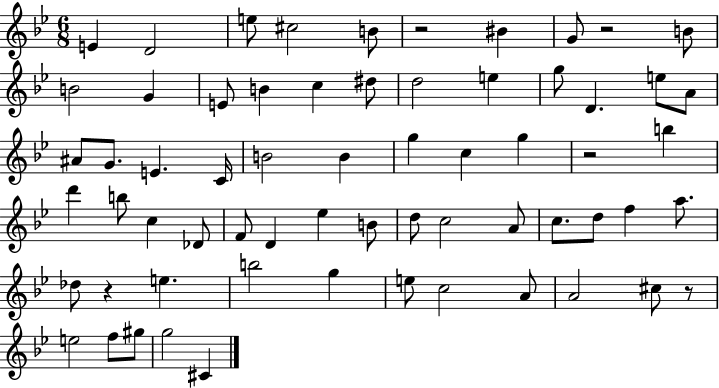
X:1
T:
M:6/8
L:1/8
K:Bb
=E2 D4 | =e ^c4 =B | z4 ^B2 | G z4 =B |
=B4 G2 | =E =B2 c2 ^d | d4 =e2 | g D3 =e A |
^A G3/2 =E3 C/2 | =B4 =B2 | g2 c2 g2 | z4 =b2 |
d'2 =b c2 _D | F D2 e2 =B | d c4 A | c3/2 d f2 a3/2 |
_d z2 =e3 | =b4 g2 | =e c4 A | A4 ^c z |
=e4 f ^g | g4 ^C2 |]